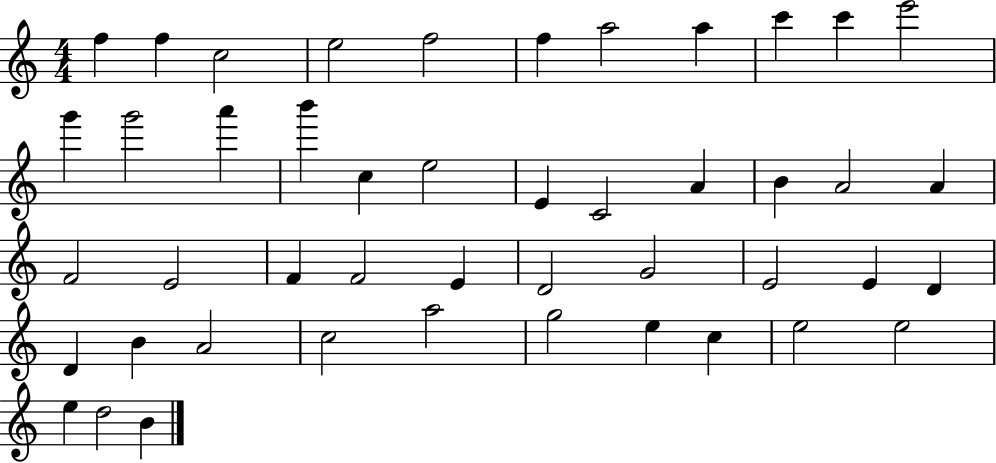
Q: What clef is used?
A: treble